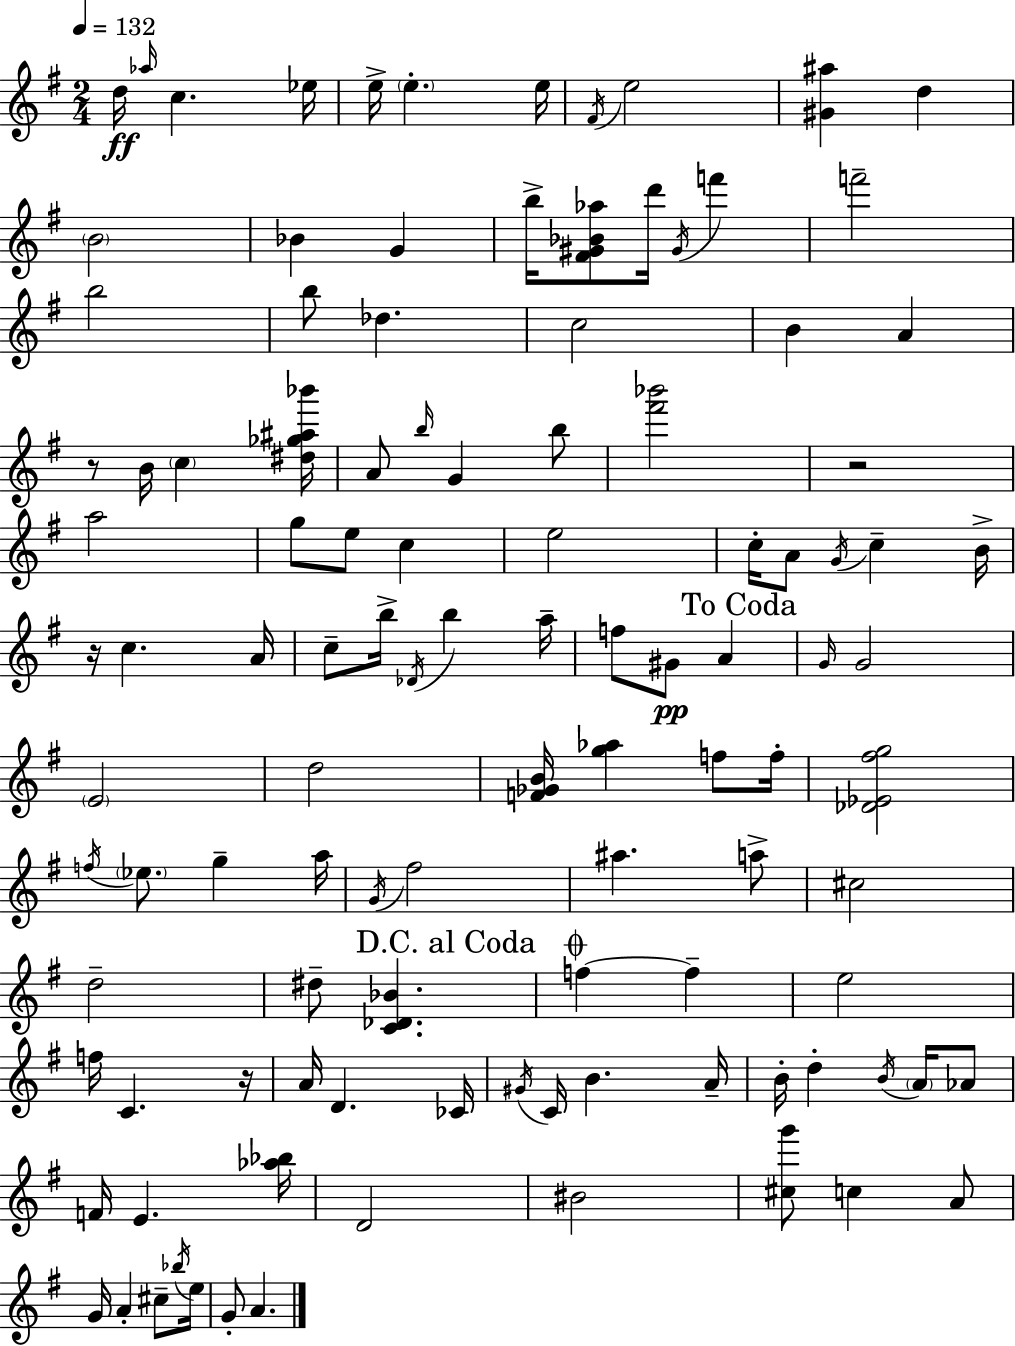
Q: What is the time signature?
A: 2/4